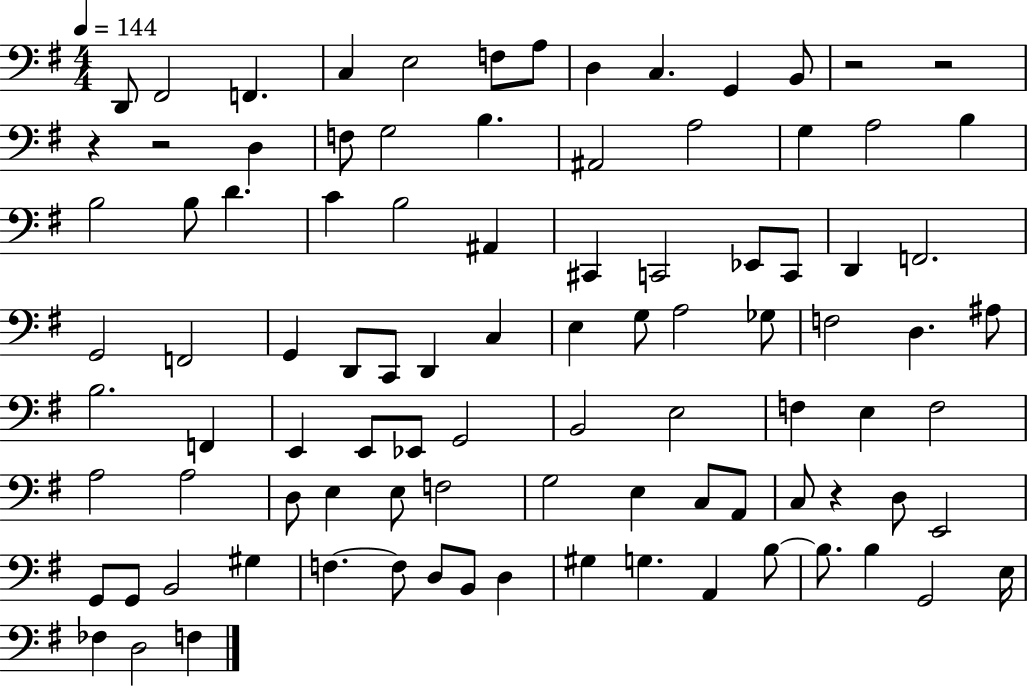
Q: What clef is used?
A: bass